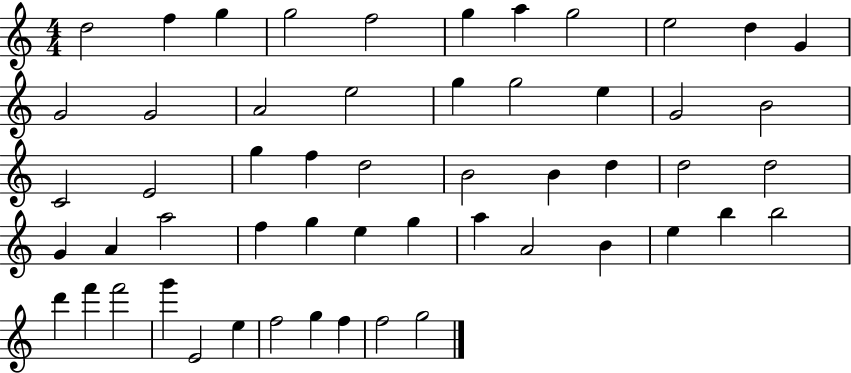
D5/h F5/q G5/q G5/h F5/h G5/q A5/q G5/h E5/h D5/q G4/q G4/h G4/h A4/h E5/h G5/q G5/h E5/q G4/h B4/h C4/h E4/h G5/q F5/q D5/h B4/h B4/q D5/q D5/h D5/h G4/q A4/q A5/h F5/q G5/q E5/q G5/q A5/q A4/h B4/q E5/q B5/q B5/h D6/q F6/q F6/h G6/q E4/h E5/q F5/h G5/q F5/q F5/h G5/h